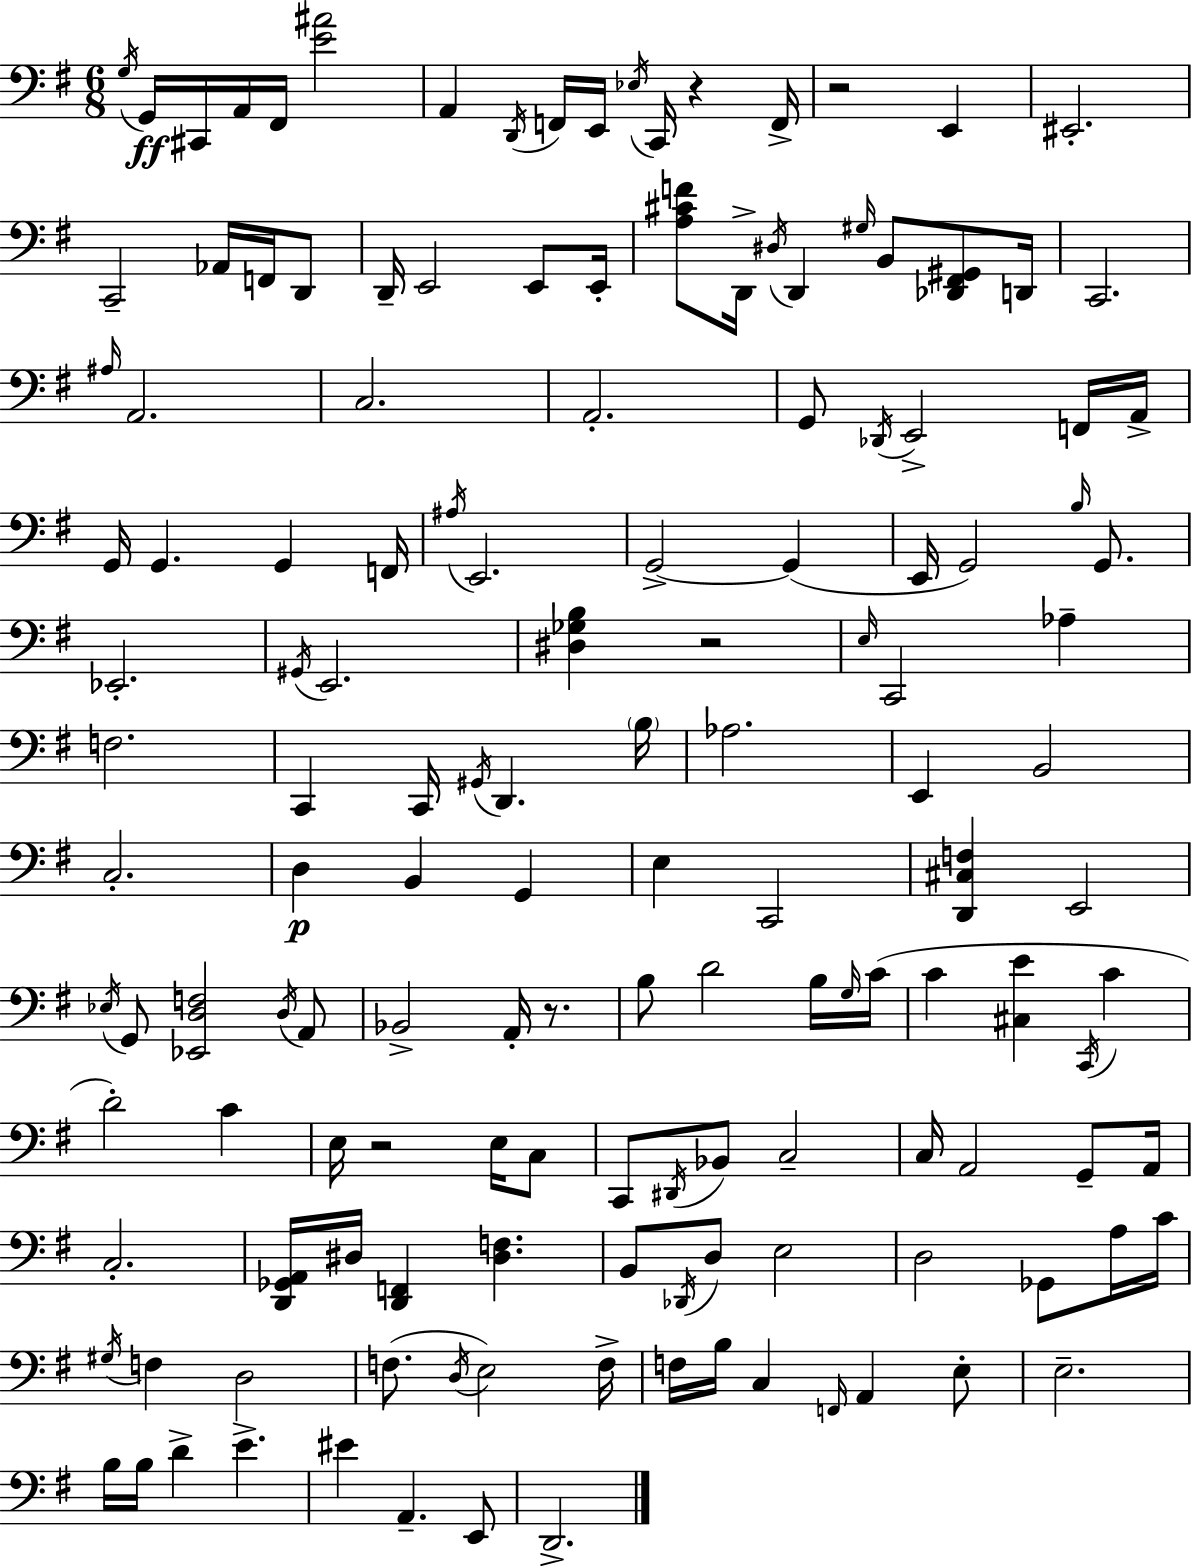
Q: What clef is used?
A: bass